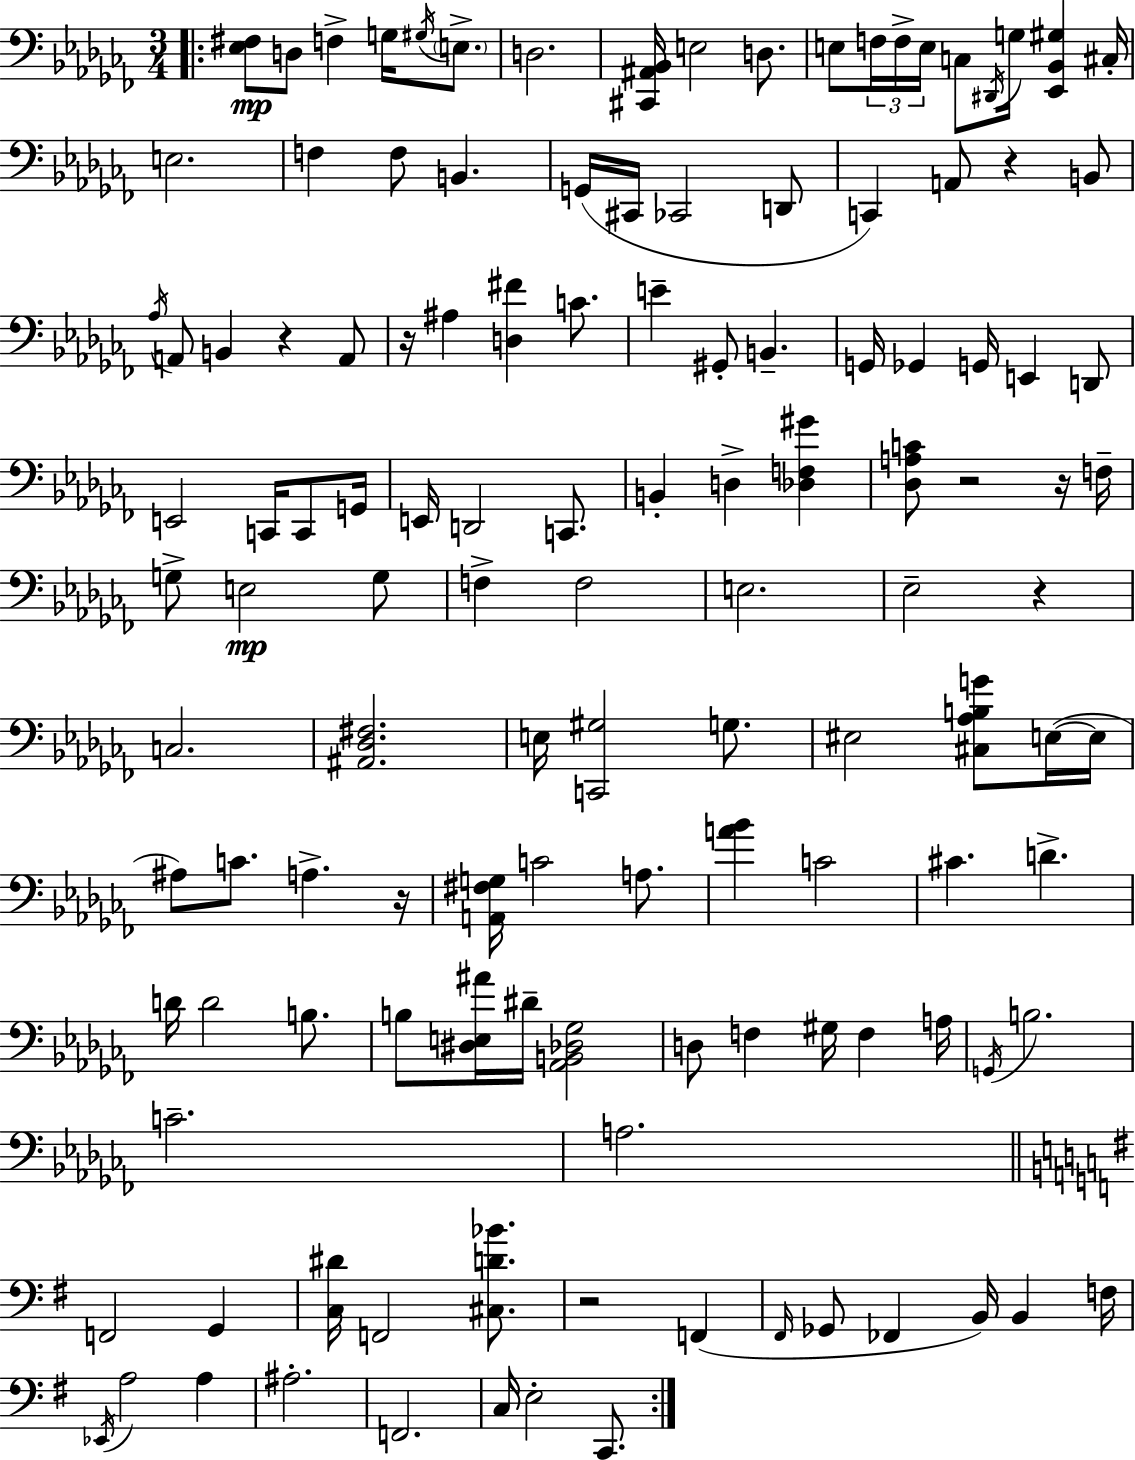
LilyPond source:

{
  \clef bass
  \numericTimeSignature
  \time 3/4
  \key aes \minor
  \repeat volta 2 { \bar ".|:" <ees fis>8\mp d8 f4-> g16 \acciaccatura { gis16 } \parenthesize e8.-> | d2. | <cis, ais, bes,>16 e2 d8. | e8 \tuplet 3/2 { f16 f16-> e16 } c8 \acciaccatura { dis,16 } g16 <ees, bes, gis>4 cis16-. | \break e2. | f4 f8 b,4. | g,16( cis,16 ces,2 d,8 | c,4) a,8 r4 b,8 | \break \acciaccatura { aes16 } a,8 b,4 r4 a,8 | r16 ais4 <d fis'>4 c'8. | e'4-- gis,8-. b,4.-- | g,16 ges,4 g,16 e,4 d,8 | \break e,2 c,16 c,8 g,16 | e,16 d,2 c,8. | b,4-. d4-> <des f gis'>4 | <des a c'>8 r2 r16 f16-- | \break g8-> e2\mp g8 | f4-> f2 | e2. | ees2-- r4 | \break c2. | <ais, des fis>2. | e16 <c, gis>2 g8. | eis2 <cis aes b g'>8 e16~( e16 | \break ais8) c'8. a4.-> r16 | <a, fis g>16 c'2 a8. | <a' bes'>4 c'2 | cis'4. d'4.-> | \break d'16 d'2 b8. | b8 <dis e ais'>16 dis'16-- <aes, b, des ges>2 | d8 f4 gis16 f4 a16 | \acciaccatura { g,16 } b2. | \break c'2.-- | a2. | \bar "||" \break \key g \major f,2 g,4 | <c dis'>16 f,2 <cis d' bes'>8. | r2 f,4( | \grace { fis,16 } ges,8 fes,4 b,16) b,4 f16 | \break \acciaccatura { ees,16 } a2 a4 | ais2.-. | f,2. | c16 e2-. c,8. | \break }
}